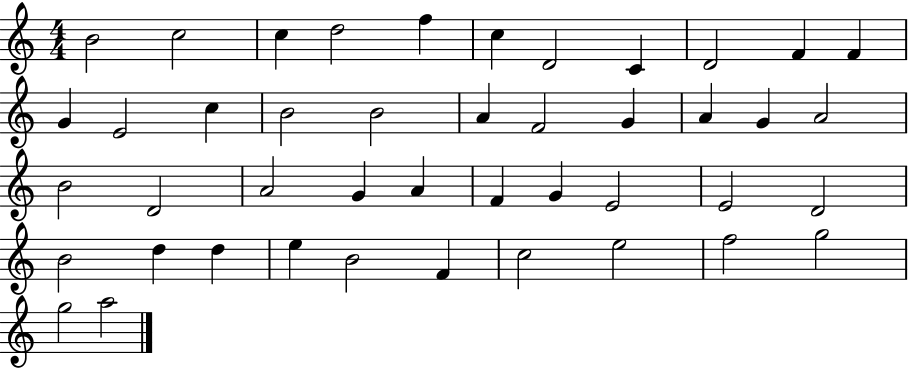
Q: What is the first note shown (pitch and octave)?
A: B4